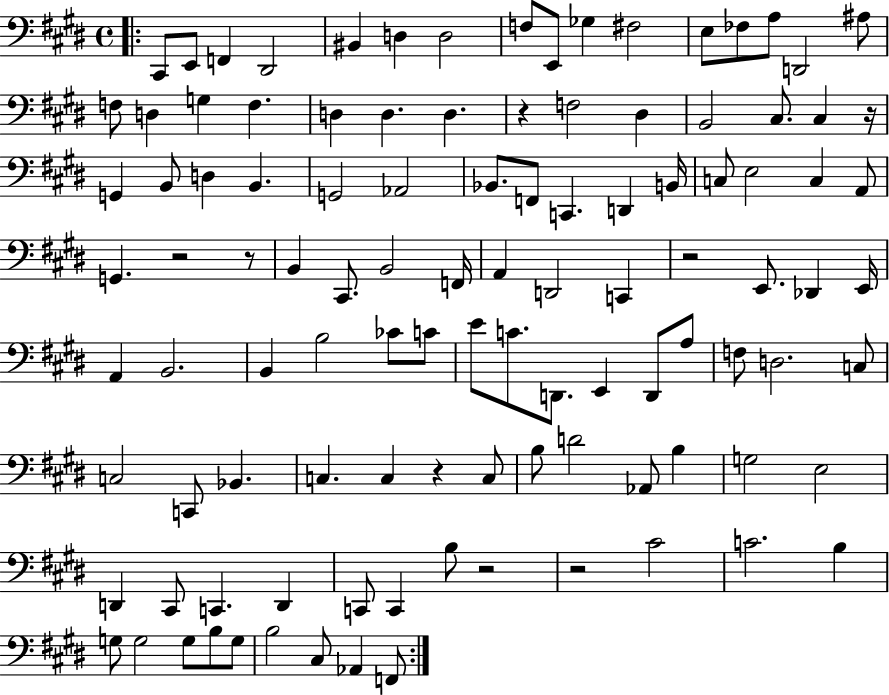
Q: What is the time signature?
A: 4/4